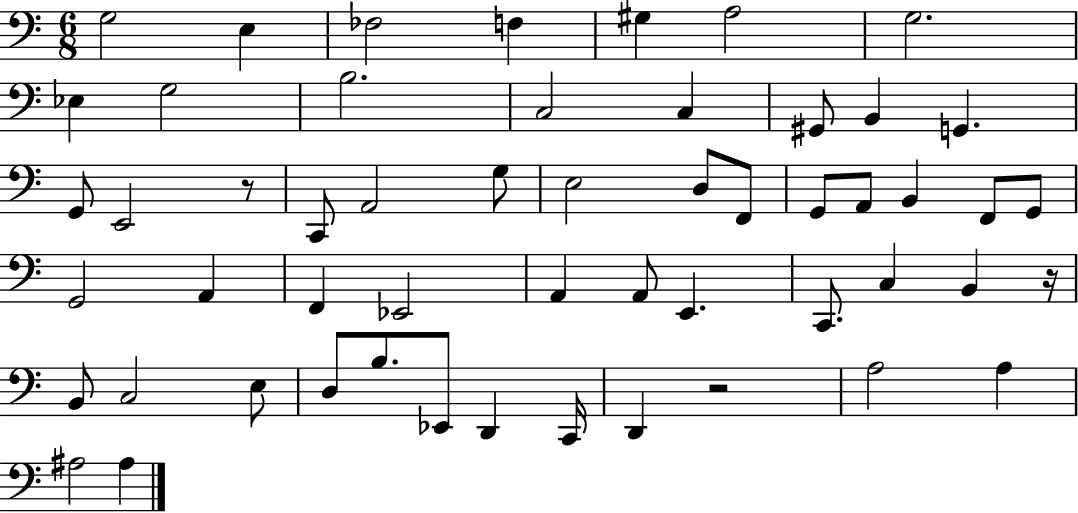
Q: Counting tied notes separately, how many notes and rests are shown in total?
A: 54